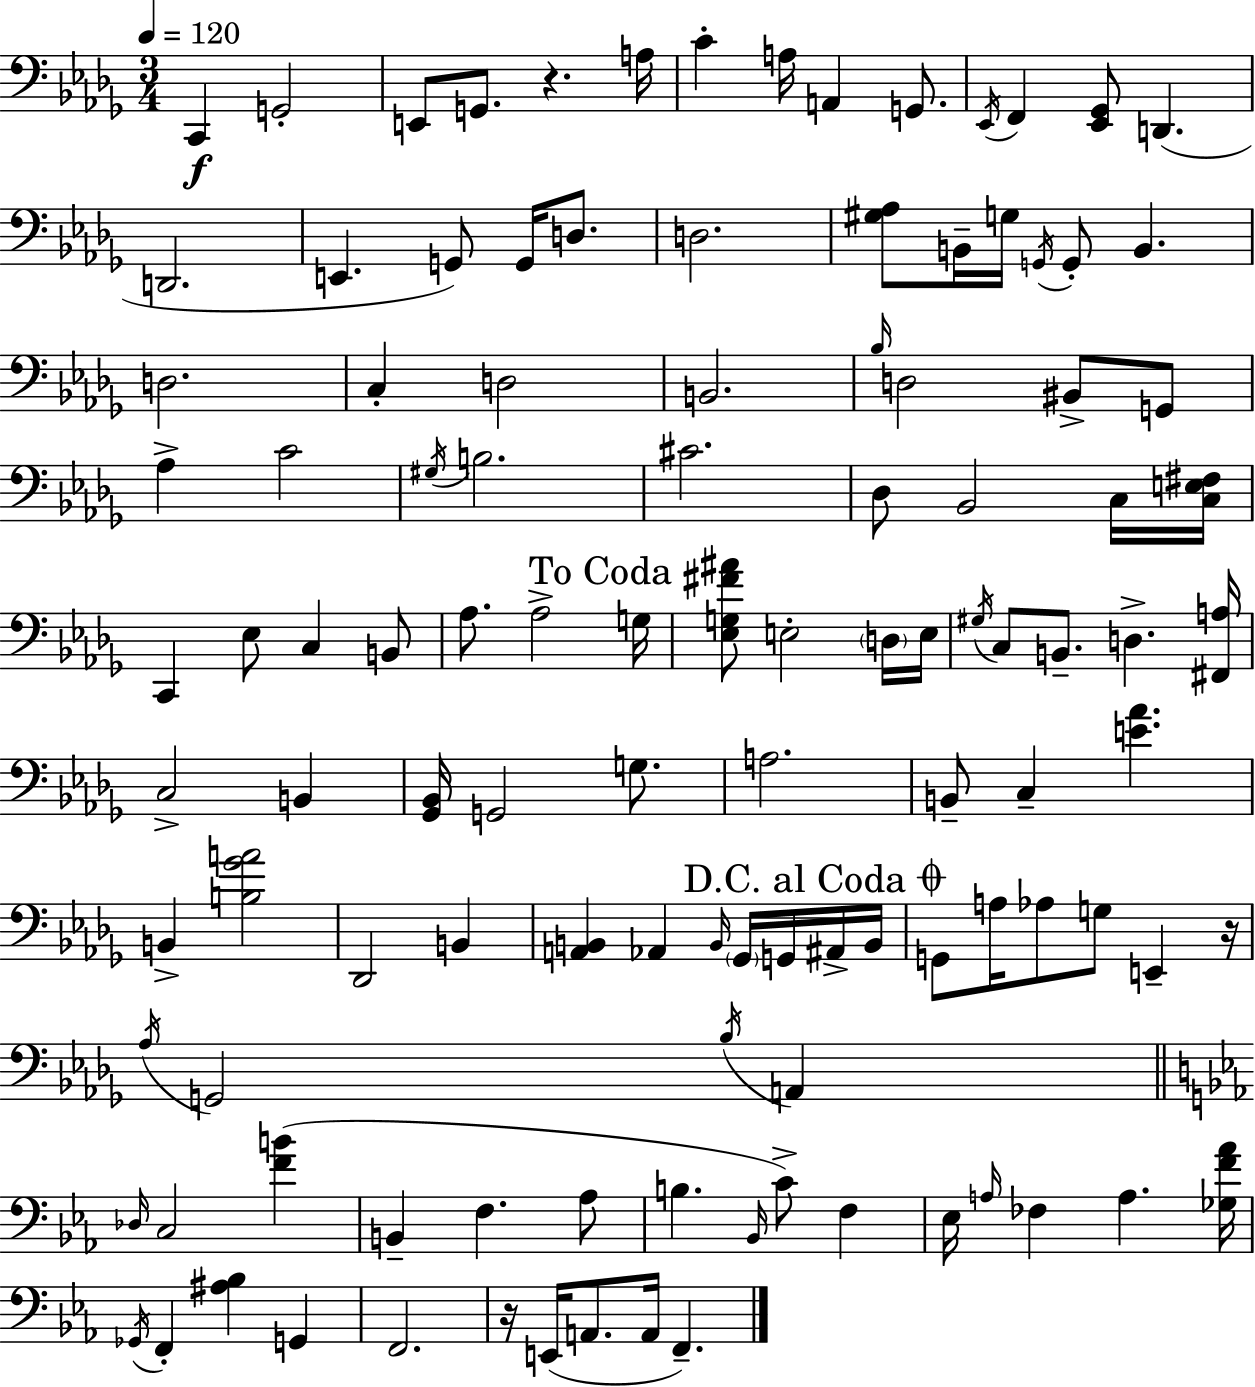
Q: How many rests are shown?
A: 3